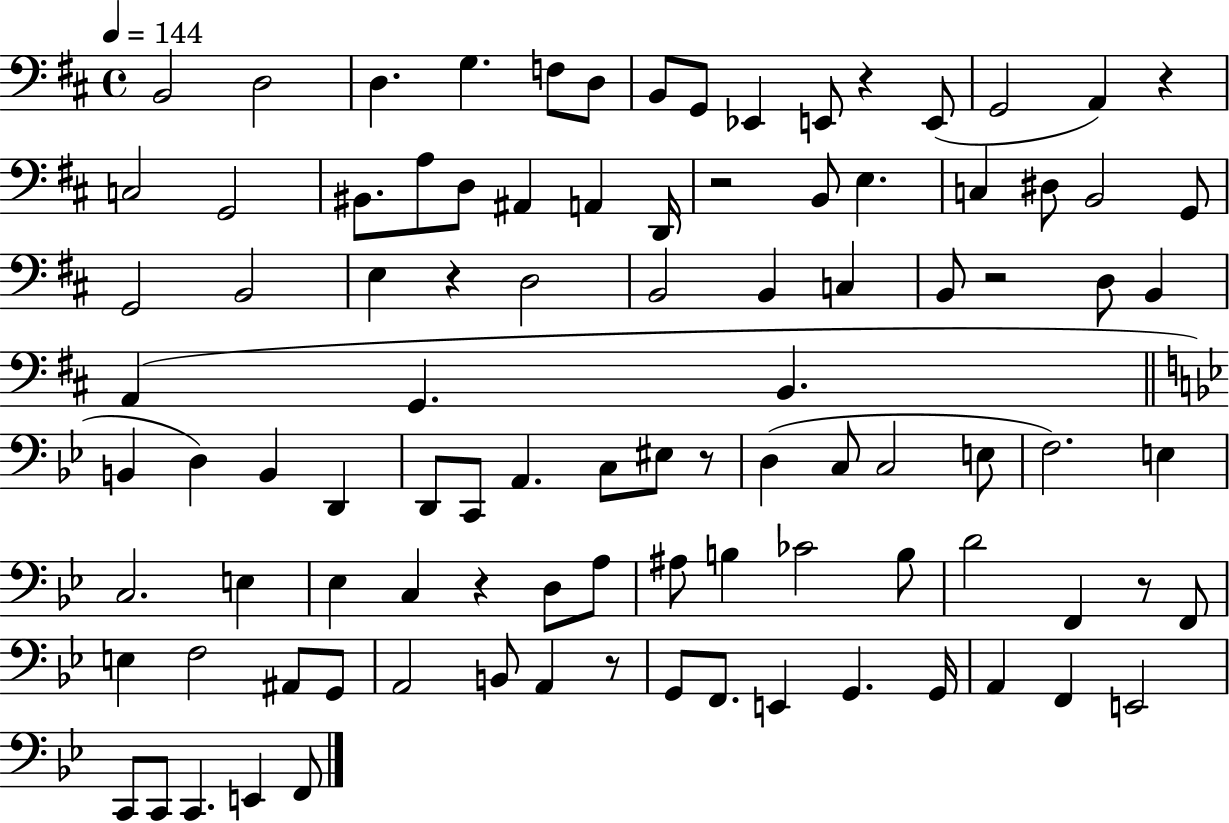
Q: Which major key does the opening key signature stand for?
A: D major